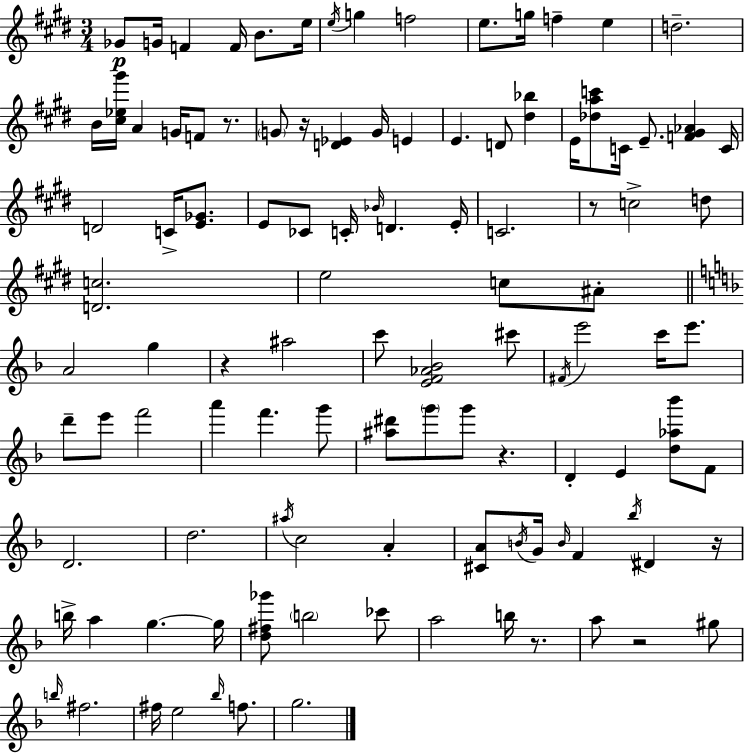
{
  \clef treble
  \numericTimeSignature
  \time 3/4
  \key e \major
  ges'8\p g'16 f'4 f'16 b'8. e''16 | \acciaccatura { e''16 } g''4 f''2 | e''8. g''16 f''4-- e''4 | d''2.-- | \break b'16 <cis'' ees'' gis'''>16 a'4 g'16 f'8 r8. | \parenthesize g'8 r16 <d' ees'>4 g'16 e'4 | e'4. d'8 <dis'' bes''>4 | e'16 <des'' a'' c'''>8 c'16 e'8.-- <f' gis' aes'>4 c'16 | \break d'2 c'16-> <e' ges'>8. | e'8 ces'8 c'16-. \grace { bes'16 } d'4. e'16-. | c'2. | r8 c''2-> d''8 | \break <d' c''>2. | e''2 c''8 ais'8-. | \bar "||" \break \key f \major a'2 g''4 | r4 ais''2 | c'''8 <e' f' aes' bes'>2 cis'''8 | \acciaccatura { fis'16 } e'''2 c'''16 e'''8. | \break d'''8-- e'''8 f'''2 | a'''4 f'''4. g'''8 | <ais'' dis'''>8 \parenthesize g'''8 g'''8 r4. | d'4-. e'4 <d'' aes'' bes'''>8 f'8 | \break d'2. | d''2. | \acciaccatura { ais''16 } c''2 a'4-. | <cis' a'>8 \acciaccatura { b'16 } g'16 \grace { b'16 } f'4 \acciaccatura { bes''16 } dis'4 r16 | \break b''16-> a''4 g''4.~ g''16 | <d'' fis'' ges'''>8 \parenthesize b''2 ces'''8 | a''2 b''16 r8. | a''8 r2 gis''8 | \break \grace { b''16 } fis''2. | fis''16 e''2 \grace { bes''16 } f''8. | g''2. | \bar "|."
}